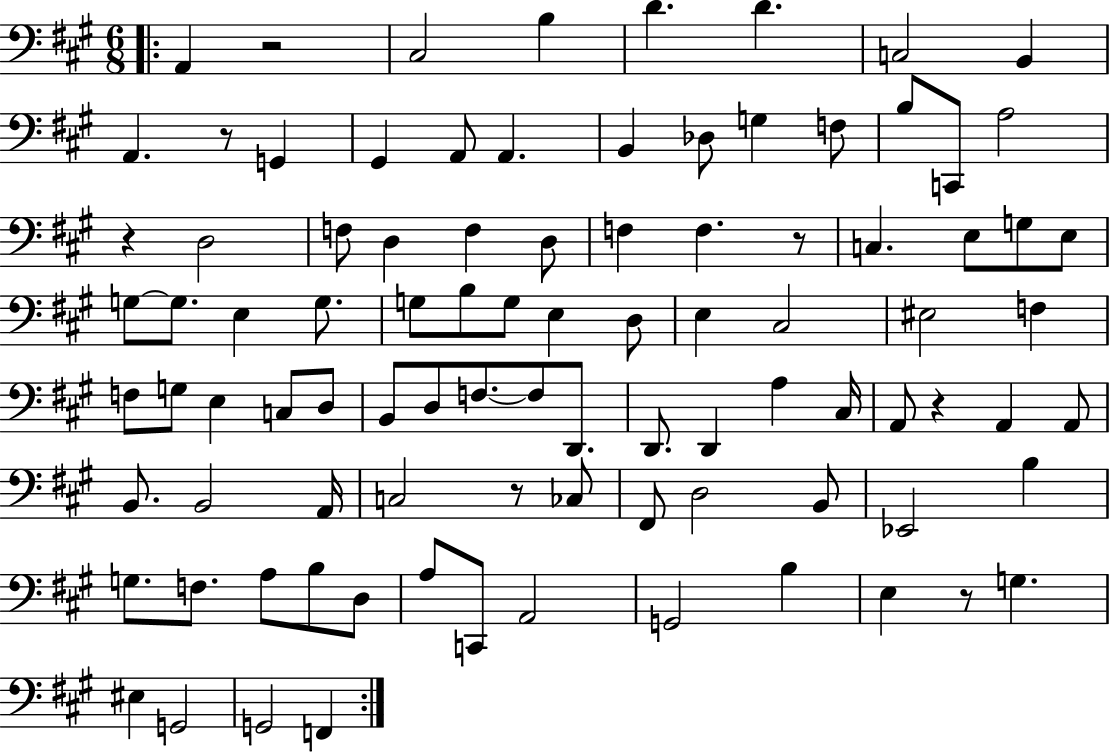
{
  \clef bass
  \numericTimeSignature
  \time 6/8
  \key a \major
  \repeat volta 2 { \bar ".|:" a,4 r2 | cis2 b4 | d'4. d'4. | c2 b,4 | \break a,4. r8 g,4 | gis,4 a,8 a,4. | b,4 des8 g4 f8 | b8 c,8 a2 | \break r4 d2 | f8 d4 f4 d8 | f4 f4. r8 | c4. e8 g8 e8 | \break g8~ g8. e4 g8. | g8 b8 g8 e4 d8 | e4 cis2 | eis2 f4 | \break f8 g8 e4 c8 d8 | b,8 d8 f8.~ f8 d,8. | d,8. d,4 a4 cis16 | a,8 r4 a,4 a,8 | \break b,8. b,2 a,16 | c2 r8 ces8 | fis,8 d2 b,8 | ees,2 b4 | \break g8. f8. a8 b8 d8 | a8 c,8 a,2 | g,2 b4 | e4 r8 g4. | \break eis4 g,2 | g,2 f,4 | }
}